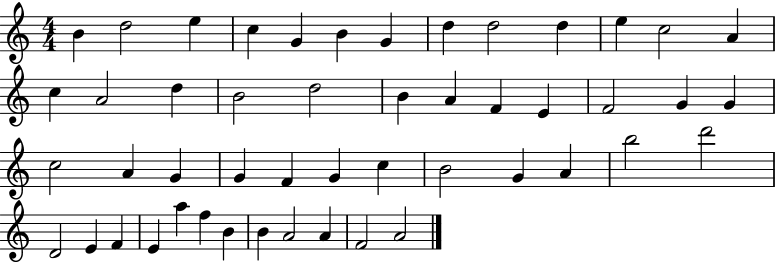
{
  \clef treble
  \numericTimeSignature
  \time 4/4
  \key c \major
  b'4 d''2 e''4 | c''4 g'4 b'4 g'4 | d''4 d''2 d''4 | e''4 c''2 a'4 | \break c''4 a'2 d''4 | b'2 d''2 | b'4 a'4 f'4 e'4 | f'2 g'4 g'4 | \break c''2 a'4 g'4 | g'4 f'4 g'4 c''4 | b'2 g'4 a'4 | b''2 d'''2 | \break d'2 e'4 f'4 | e'4 a''4 f''4 b'4 | b'4 a'2 a'4 | f'2 a'2 | \break \bar "|."
}